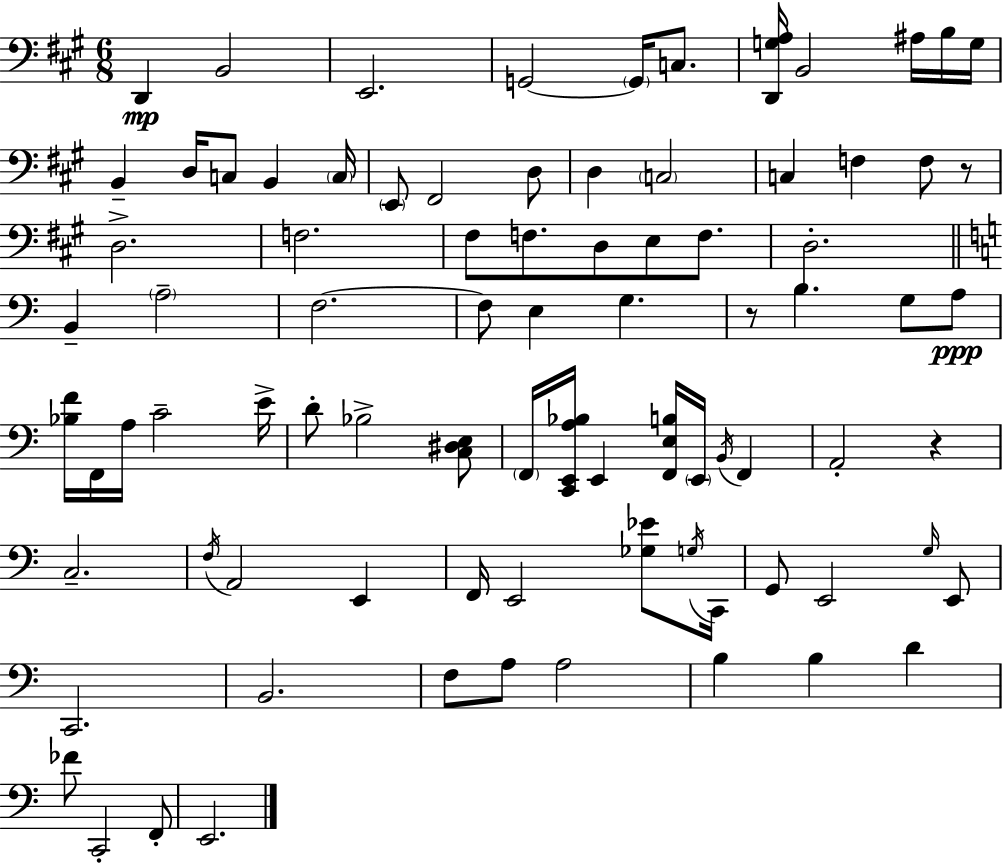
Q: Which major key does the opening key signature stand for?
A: A major